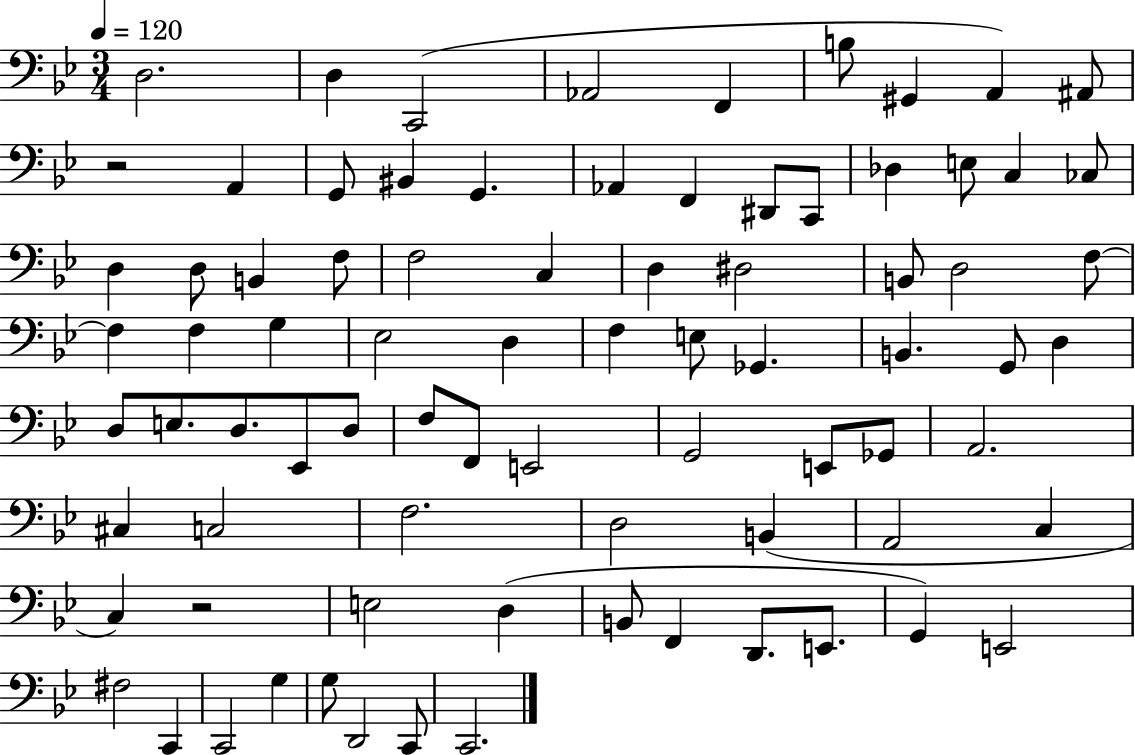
{
  \clef bass
  \numericTimeSignature
  \time 3/4
  \key bes \major
  \tempo 4 = 120
  d2. | d4 c,2( | aes,2 f,4 | b8 gis,4 a,4) ais,8 | \break r2 a,4 | g,8 bis,4 g,4. | aes,4 f,4 dis,8 c,8 | des4 e8 c4 ces8 | \break d4 d8 b,4 f8 | f2 c4 | d4 dis2 | b,8 d2 f8~ | \break f4 f4 g4 | ees2 d4 | f4 e8 ges,4. | b,4. g,8 d4 | \break d8 e8. d8. ees,8 d8 | f8 f,8 e,2 | g,2 e,8 ges,8 | a,2. | \break cis4 c2 | f2. | d2 b,4( | a,2 c4 | \break c4) r2 | e2 d4( | b,8 f,4 d,8. e,8. | g,4) e,2 | \break fis2 c,4 | c,2 g4 | g8 d,2 c,8 | c,2. | \break \bar "|."
}